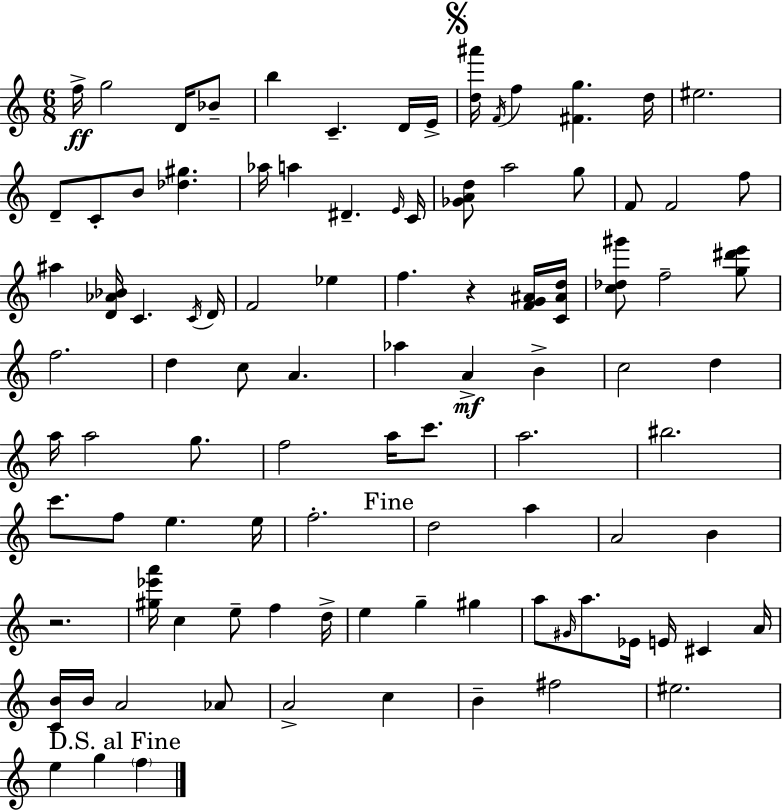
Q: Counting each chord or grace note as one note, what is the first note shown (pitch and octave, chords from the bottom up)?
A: F5